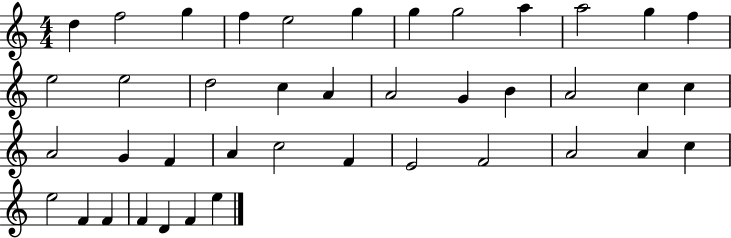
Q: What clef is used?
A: treble